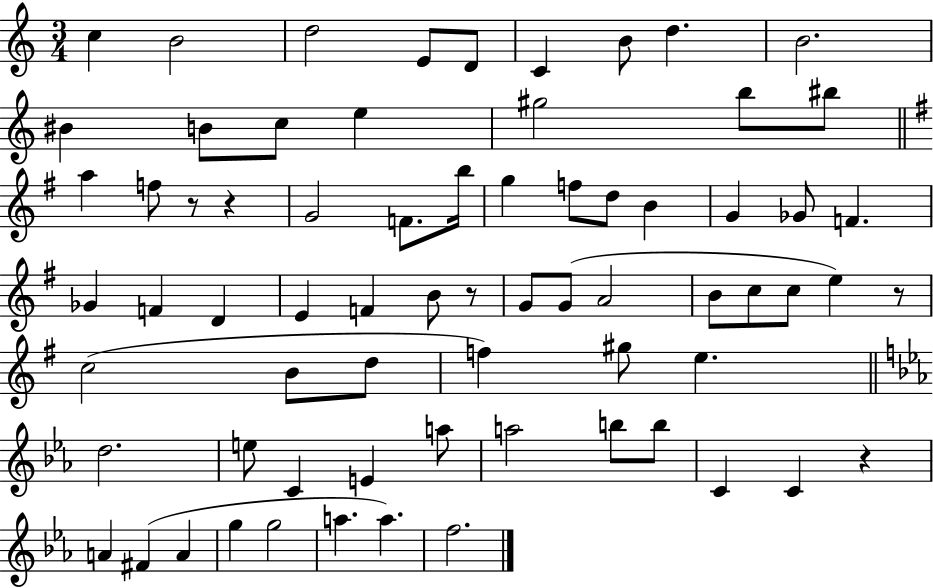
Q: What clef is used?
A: treble